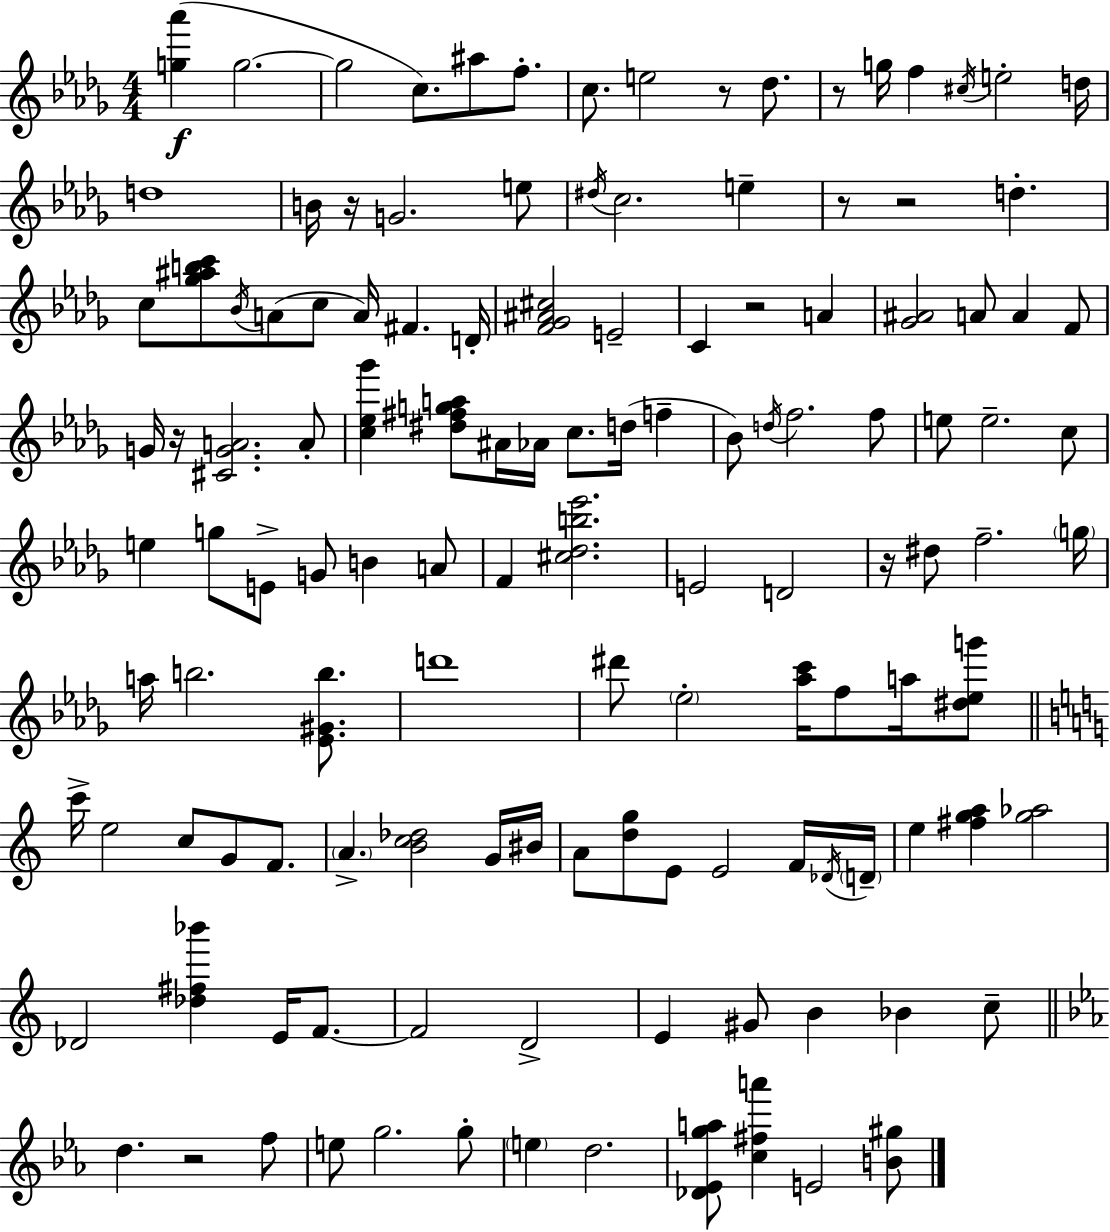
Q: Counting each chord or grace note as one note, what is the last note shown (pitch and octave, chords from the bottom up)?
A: [B4,G#5]